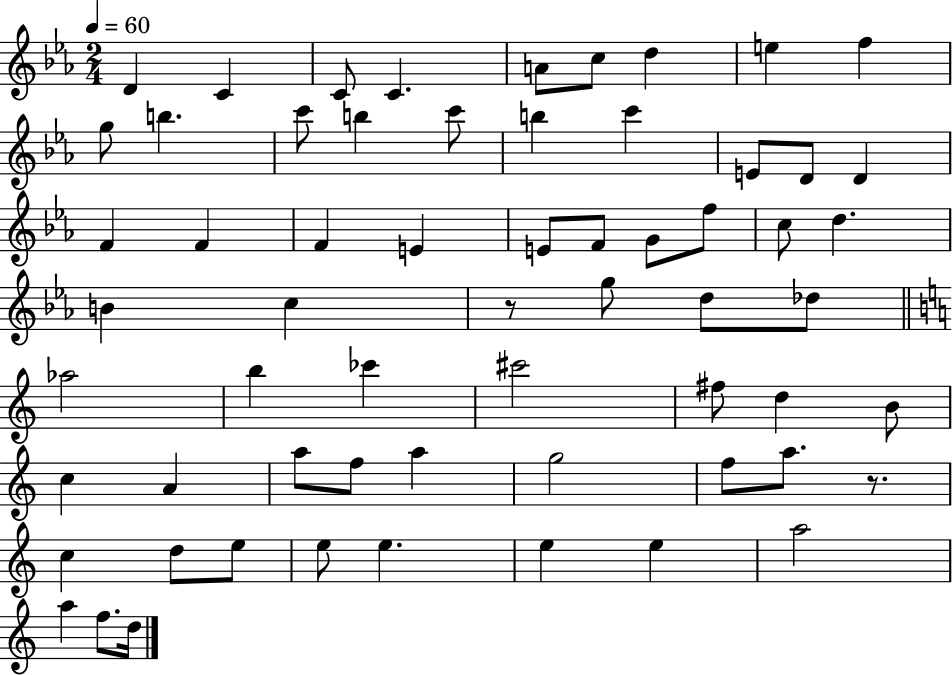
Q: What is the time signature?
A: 2/4